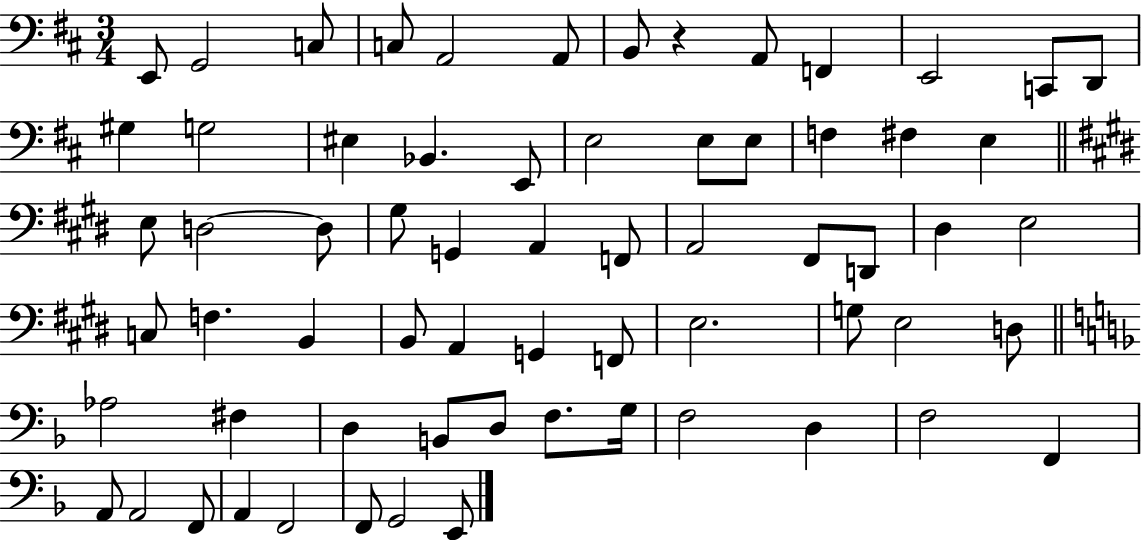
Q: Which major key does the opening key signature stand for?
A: D major